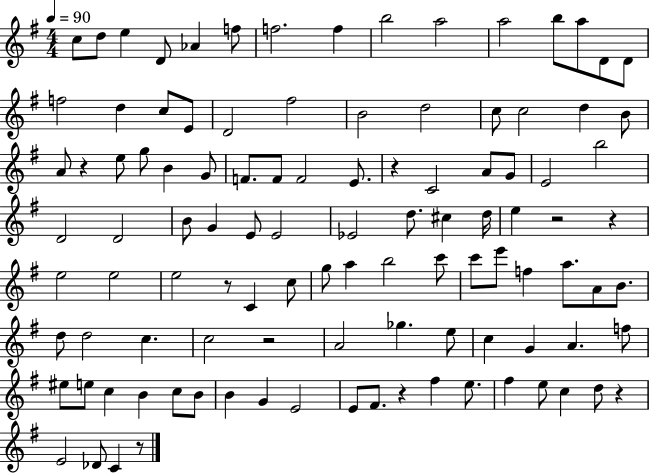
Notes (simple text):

C5/e D5/e E5/q D4/e Ab4/q F5/e F5/h. F5/q B5/h A5/h A5/h B5/e A5/e D4/e D4/e F5/h D5/q C5/e E4/e D4/h F#5/h B4/h D5/h C5/e C5/h D5/q B4/e A4/e R/q E5/e G5/e B4/q G4/e F4/e. F4/e F4/h E4/e. R/q C4/h A4/e G4/e E4/h B5/h D4/h D4/h B4/e G4/q E4/e E4/h Eb4/h D5/e. C#5/q D5/s E5/q R/h R/q E5/h E5/h E5/h R/e C4/q C5/e G5/e A5/q B5/h C6/e C6/e E6/e F5/q A5/e. A4/e B4/e. D5/e D5/h C5/q. C5/h R/h A4/h Gb5/q. E5/e C5/q G4/q A4/q. F5/e E#5/e E5/e C5/q B4/q C5/e B4/e B4/q G4/q E4/h E4/e F#4/e. R/q F#5/q E5/e. F#5/q E5/e C5/q D5/e R/q E4/h Db4/e C4/q R/e